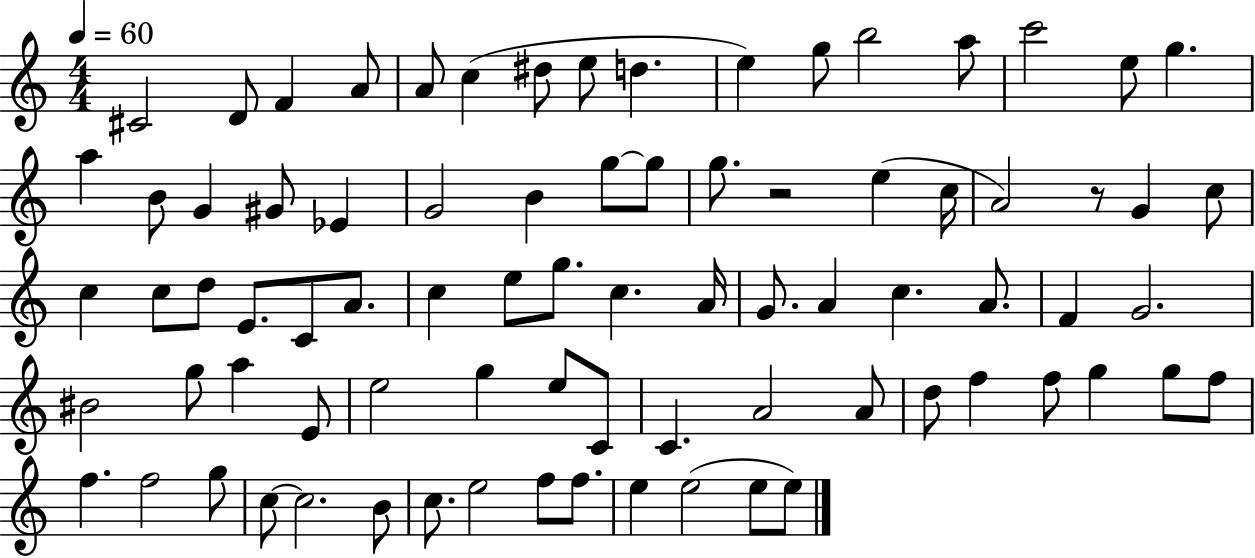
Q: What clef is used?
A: treble